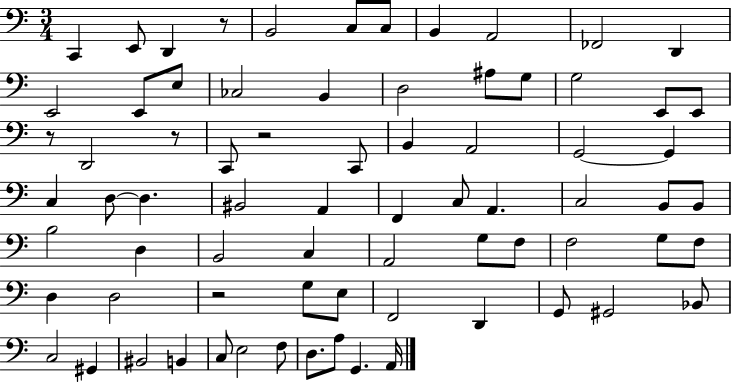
X:1
T:
M:3/4
L:1/8
K:C clef=bass
C,,2 E,, D,,2 z | B,,4 C, C, | B,,2 A,,4 | _F,,4 D,,2 |
E,,4 E,, E, | _C,4 B,,2 | D,4 ^A, G, | G,4 E,, E,, |
z D,,4 z | C,, z4 C,, | B,,2 A,,4 | G,,4- G,,2 |
C,2 D,- D,3 | ^B,,4 A,,2 | F,,2 C, A,,3 | C,4 B,, B,, |
B,4 D,2 | B,,4 C,2 | A,,4 G, F, | F,4 G, F, |
D,2 D,4 | z4 G, E, | F,,4 D,,2 | G,, ^G,,4 _B,, |
C,4 ^G,,2 | ^B,,4 =B,,2 | C, E,4 F, | D,3/2 A, G,,3 A,,/2 |]